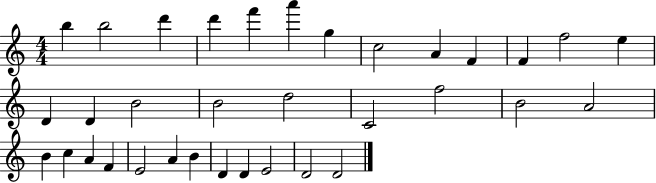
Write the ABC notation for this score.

X:1
T:
M:4/4
L:1/8
K:C
b2 b4 d'2 | d'2 f'2 a'2 g2 | c4 A2 F2 | F2 f4 e2 |
D2 D2 B4 | B4 d4 | C4 f4 | B4 A4 |
B2 c2 A2 F2 | E4 A2 B2 | D2 D2 E4 | D4 D4 |]